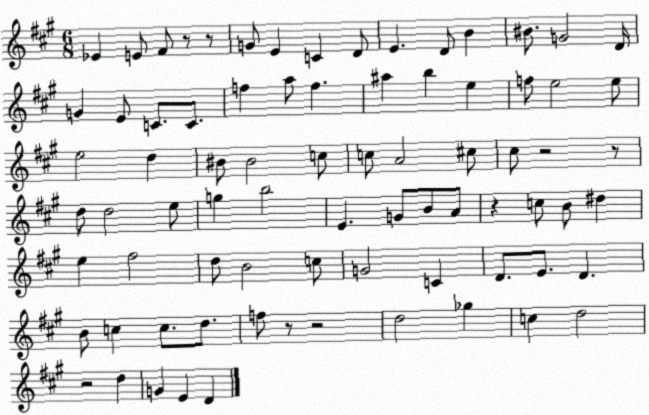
X:1
T:
M:6/8
L:1/8
K:A
_E2 =E F z z | =G E2 =C2 D | E3 D B2 | ^B3/2 =G4 D/2 |
=G2 E =C3/2 =C3/2 | =f2 a =f3 | ^a2 b2 e2 | =f e4 e |
e4 d2 | ^B ^B4 =c | =c A4 ^c | c z4 z |
d d4 e | =g2 b4 | E3 =G B A | z2 =c B ^d2 |
e2 f4 | d B4 =c | =G4 =C2 | D3/2 E3/2 D3 |
B =c2 =c3/2 d3/2 | =f z z4 | d4 _g2 | =c2 d4 |
z4 d2 | =G2 E2 D2 |]